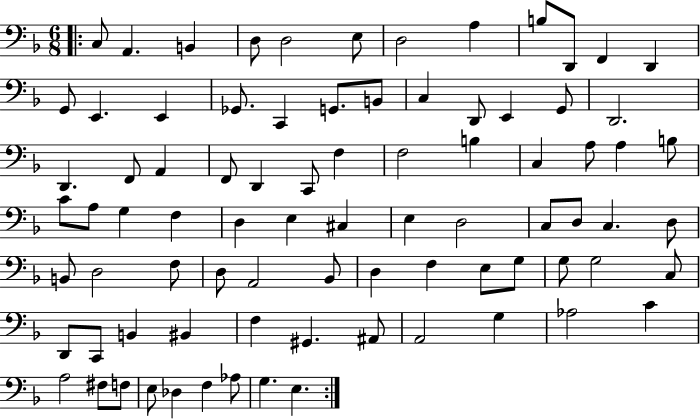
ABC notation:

X:1
T:
M:6/8
L:1/8
K:F clef=bass
|: C, A,,3 =B,,2 | D, D,4 E, | D,4 A,2 | =B, D,, F,,2 D,,2 |
G,, E,,3 E,,2 | _G,,3/2 C,,2 =G,,3/2 =B,, | C,2 D,, E,,2 G,, | D,,6 |
D,,3 F,, A,,2 | F,, D,,2 C,, F,2 | F,4 =B,2 | C,2 A, A,2 =B, |
C A, G,2 F,2 | D,2 E,2 ^C,2 | E,2 D,4 | C, D, C,3 D, |
=B,, D,4 F, | D, A,,4 B,, | D,2 F,2 E, G, | G, G,4 C, |
D,, C,, =B,,2 ^B,,2 | F,2 ^G,,3 ^A,, | A,,4 G,2 | _A,4 C2 |
A,4 ^F, =F, | E, _D,2 F,2 _A, | G,3 E,3 :|